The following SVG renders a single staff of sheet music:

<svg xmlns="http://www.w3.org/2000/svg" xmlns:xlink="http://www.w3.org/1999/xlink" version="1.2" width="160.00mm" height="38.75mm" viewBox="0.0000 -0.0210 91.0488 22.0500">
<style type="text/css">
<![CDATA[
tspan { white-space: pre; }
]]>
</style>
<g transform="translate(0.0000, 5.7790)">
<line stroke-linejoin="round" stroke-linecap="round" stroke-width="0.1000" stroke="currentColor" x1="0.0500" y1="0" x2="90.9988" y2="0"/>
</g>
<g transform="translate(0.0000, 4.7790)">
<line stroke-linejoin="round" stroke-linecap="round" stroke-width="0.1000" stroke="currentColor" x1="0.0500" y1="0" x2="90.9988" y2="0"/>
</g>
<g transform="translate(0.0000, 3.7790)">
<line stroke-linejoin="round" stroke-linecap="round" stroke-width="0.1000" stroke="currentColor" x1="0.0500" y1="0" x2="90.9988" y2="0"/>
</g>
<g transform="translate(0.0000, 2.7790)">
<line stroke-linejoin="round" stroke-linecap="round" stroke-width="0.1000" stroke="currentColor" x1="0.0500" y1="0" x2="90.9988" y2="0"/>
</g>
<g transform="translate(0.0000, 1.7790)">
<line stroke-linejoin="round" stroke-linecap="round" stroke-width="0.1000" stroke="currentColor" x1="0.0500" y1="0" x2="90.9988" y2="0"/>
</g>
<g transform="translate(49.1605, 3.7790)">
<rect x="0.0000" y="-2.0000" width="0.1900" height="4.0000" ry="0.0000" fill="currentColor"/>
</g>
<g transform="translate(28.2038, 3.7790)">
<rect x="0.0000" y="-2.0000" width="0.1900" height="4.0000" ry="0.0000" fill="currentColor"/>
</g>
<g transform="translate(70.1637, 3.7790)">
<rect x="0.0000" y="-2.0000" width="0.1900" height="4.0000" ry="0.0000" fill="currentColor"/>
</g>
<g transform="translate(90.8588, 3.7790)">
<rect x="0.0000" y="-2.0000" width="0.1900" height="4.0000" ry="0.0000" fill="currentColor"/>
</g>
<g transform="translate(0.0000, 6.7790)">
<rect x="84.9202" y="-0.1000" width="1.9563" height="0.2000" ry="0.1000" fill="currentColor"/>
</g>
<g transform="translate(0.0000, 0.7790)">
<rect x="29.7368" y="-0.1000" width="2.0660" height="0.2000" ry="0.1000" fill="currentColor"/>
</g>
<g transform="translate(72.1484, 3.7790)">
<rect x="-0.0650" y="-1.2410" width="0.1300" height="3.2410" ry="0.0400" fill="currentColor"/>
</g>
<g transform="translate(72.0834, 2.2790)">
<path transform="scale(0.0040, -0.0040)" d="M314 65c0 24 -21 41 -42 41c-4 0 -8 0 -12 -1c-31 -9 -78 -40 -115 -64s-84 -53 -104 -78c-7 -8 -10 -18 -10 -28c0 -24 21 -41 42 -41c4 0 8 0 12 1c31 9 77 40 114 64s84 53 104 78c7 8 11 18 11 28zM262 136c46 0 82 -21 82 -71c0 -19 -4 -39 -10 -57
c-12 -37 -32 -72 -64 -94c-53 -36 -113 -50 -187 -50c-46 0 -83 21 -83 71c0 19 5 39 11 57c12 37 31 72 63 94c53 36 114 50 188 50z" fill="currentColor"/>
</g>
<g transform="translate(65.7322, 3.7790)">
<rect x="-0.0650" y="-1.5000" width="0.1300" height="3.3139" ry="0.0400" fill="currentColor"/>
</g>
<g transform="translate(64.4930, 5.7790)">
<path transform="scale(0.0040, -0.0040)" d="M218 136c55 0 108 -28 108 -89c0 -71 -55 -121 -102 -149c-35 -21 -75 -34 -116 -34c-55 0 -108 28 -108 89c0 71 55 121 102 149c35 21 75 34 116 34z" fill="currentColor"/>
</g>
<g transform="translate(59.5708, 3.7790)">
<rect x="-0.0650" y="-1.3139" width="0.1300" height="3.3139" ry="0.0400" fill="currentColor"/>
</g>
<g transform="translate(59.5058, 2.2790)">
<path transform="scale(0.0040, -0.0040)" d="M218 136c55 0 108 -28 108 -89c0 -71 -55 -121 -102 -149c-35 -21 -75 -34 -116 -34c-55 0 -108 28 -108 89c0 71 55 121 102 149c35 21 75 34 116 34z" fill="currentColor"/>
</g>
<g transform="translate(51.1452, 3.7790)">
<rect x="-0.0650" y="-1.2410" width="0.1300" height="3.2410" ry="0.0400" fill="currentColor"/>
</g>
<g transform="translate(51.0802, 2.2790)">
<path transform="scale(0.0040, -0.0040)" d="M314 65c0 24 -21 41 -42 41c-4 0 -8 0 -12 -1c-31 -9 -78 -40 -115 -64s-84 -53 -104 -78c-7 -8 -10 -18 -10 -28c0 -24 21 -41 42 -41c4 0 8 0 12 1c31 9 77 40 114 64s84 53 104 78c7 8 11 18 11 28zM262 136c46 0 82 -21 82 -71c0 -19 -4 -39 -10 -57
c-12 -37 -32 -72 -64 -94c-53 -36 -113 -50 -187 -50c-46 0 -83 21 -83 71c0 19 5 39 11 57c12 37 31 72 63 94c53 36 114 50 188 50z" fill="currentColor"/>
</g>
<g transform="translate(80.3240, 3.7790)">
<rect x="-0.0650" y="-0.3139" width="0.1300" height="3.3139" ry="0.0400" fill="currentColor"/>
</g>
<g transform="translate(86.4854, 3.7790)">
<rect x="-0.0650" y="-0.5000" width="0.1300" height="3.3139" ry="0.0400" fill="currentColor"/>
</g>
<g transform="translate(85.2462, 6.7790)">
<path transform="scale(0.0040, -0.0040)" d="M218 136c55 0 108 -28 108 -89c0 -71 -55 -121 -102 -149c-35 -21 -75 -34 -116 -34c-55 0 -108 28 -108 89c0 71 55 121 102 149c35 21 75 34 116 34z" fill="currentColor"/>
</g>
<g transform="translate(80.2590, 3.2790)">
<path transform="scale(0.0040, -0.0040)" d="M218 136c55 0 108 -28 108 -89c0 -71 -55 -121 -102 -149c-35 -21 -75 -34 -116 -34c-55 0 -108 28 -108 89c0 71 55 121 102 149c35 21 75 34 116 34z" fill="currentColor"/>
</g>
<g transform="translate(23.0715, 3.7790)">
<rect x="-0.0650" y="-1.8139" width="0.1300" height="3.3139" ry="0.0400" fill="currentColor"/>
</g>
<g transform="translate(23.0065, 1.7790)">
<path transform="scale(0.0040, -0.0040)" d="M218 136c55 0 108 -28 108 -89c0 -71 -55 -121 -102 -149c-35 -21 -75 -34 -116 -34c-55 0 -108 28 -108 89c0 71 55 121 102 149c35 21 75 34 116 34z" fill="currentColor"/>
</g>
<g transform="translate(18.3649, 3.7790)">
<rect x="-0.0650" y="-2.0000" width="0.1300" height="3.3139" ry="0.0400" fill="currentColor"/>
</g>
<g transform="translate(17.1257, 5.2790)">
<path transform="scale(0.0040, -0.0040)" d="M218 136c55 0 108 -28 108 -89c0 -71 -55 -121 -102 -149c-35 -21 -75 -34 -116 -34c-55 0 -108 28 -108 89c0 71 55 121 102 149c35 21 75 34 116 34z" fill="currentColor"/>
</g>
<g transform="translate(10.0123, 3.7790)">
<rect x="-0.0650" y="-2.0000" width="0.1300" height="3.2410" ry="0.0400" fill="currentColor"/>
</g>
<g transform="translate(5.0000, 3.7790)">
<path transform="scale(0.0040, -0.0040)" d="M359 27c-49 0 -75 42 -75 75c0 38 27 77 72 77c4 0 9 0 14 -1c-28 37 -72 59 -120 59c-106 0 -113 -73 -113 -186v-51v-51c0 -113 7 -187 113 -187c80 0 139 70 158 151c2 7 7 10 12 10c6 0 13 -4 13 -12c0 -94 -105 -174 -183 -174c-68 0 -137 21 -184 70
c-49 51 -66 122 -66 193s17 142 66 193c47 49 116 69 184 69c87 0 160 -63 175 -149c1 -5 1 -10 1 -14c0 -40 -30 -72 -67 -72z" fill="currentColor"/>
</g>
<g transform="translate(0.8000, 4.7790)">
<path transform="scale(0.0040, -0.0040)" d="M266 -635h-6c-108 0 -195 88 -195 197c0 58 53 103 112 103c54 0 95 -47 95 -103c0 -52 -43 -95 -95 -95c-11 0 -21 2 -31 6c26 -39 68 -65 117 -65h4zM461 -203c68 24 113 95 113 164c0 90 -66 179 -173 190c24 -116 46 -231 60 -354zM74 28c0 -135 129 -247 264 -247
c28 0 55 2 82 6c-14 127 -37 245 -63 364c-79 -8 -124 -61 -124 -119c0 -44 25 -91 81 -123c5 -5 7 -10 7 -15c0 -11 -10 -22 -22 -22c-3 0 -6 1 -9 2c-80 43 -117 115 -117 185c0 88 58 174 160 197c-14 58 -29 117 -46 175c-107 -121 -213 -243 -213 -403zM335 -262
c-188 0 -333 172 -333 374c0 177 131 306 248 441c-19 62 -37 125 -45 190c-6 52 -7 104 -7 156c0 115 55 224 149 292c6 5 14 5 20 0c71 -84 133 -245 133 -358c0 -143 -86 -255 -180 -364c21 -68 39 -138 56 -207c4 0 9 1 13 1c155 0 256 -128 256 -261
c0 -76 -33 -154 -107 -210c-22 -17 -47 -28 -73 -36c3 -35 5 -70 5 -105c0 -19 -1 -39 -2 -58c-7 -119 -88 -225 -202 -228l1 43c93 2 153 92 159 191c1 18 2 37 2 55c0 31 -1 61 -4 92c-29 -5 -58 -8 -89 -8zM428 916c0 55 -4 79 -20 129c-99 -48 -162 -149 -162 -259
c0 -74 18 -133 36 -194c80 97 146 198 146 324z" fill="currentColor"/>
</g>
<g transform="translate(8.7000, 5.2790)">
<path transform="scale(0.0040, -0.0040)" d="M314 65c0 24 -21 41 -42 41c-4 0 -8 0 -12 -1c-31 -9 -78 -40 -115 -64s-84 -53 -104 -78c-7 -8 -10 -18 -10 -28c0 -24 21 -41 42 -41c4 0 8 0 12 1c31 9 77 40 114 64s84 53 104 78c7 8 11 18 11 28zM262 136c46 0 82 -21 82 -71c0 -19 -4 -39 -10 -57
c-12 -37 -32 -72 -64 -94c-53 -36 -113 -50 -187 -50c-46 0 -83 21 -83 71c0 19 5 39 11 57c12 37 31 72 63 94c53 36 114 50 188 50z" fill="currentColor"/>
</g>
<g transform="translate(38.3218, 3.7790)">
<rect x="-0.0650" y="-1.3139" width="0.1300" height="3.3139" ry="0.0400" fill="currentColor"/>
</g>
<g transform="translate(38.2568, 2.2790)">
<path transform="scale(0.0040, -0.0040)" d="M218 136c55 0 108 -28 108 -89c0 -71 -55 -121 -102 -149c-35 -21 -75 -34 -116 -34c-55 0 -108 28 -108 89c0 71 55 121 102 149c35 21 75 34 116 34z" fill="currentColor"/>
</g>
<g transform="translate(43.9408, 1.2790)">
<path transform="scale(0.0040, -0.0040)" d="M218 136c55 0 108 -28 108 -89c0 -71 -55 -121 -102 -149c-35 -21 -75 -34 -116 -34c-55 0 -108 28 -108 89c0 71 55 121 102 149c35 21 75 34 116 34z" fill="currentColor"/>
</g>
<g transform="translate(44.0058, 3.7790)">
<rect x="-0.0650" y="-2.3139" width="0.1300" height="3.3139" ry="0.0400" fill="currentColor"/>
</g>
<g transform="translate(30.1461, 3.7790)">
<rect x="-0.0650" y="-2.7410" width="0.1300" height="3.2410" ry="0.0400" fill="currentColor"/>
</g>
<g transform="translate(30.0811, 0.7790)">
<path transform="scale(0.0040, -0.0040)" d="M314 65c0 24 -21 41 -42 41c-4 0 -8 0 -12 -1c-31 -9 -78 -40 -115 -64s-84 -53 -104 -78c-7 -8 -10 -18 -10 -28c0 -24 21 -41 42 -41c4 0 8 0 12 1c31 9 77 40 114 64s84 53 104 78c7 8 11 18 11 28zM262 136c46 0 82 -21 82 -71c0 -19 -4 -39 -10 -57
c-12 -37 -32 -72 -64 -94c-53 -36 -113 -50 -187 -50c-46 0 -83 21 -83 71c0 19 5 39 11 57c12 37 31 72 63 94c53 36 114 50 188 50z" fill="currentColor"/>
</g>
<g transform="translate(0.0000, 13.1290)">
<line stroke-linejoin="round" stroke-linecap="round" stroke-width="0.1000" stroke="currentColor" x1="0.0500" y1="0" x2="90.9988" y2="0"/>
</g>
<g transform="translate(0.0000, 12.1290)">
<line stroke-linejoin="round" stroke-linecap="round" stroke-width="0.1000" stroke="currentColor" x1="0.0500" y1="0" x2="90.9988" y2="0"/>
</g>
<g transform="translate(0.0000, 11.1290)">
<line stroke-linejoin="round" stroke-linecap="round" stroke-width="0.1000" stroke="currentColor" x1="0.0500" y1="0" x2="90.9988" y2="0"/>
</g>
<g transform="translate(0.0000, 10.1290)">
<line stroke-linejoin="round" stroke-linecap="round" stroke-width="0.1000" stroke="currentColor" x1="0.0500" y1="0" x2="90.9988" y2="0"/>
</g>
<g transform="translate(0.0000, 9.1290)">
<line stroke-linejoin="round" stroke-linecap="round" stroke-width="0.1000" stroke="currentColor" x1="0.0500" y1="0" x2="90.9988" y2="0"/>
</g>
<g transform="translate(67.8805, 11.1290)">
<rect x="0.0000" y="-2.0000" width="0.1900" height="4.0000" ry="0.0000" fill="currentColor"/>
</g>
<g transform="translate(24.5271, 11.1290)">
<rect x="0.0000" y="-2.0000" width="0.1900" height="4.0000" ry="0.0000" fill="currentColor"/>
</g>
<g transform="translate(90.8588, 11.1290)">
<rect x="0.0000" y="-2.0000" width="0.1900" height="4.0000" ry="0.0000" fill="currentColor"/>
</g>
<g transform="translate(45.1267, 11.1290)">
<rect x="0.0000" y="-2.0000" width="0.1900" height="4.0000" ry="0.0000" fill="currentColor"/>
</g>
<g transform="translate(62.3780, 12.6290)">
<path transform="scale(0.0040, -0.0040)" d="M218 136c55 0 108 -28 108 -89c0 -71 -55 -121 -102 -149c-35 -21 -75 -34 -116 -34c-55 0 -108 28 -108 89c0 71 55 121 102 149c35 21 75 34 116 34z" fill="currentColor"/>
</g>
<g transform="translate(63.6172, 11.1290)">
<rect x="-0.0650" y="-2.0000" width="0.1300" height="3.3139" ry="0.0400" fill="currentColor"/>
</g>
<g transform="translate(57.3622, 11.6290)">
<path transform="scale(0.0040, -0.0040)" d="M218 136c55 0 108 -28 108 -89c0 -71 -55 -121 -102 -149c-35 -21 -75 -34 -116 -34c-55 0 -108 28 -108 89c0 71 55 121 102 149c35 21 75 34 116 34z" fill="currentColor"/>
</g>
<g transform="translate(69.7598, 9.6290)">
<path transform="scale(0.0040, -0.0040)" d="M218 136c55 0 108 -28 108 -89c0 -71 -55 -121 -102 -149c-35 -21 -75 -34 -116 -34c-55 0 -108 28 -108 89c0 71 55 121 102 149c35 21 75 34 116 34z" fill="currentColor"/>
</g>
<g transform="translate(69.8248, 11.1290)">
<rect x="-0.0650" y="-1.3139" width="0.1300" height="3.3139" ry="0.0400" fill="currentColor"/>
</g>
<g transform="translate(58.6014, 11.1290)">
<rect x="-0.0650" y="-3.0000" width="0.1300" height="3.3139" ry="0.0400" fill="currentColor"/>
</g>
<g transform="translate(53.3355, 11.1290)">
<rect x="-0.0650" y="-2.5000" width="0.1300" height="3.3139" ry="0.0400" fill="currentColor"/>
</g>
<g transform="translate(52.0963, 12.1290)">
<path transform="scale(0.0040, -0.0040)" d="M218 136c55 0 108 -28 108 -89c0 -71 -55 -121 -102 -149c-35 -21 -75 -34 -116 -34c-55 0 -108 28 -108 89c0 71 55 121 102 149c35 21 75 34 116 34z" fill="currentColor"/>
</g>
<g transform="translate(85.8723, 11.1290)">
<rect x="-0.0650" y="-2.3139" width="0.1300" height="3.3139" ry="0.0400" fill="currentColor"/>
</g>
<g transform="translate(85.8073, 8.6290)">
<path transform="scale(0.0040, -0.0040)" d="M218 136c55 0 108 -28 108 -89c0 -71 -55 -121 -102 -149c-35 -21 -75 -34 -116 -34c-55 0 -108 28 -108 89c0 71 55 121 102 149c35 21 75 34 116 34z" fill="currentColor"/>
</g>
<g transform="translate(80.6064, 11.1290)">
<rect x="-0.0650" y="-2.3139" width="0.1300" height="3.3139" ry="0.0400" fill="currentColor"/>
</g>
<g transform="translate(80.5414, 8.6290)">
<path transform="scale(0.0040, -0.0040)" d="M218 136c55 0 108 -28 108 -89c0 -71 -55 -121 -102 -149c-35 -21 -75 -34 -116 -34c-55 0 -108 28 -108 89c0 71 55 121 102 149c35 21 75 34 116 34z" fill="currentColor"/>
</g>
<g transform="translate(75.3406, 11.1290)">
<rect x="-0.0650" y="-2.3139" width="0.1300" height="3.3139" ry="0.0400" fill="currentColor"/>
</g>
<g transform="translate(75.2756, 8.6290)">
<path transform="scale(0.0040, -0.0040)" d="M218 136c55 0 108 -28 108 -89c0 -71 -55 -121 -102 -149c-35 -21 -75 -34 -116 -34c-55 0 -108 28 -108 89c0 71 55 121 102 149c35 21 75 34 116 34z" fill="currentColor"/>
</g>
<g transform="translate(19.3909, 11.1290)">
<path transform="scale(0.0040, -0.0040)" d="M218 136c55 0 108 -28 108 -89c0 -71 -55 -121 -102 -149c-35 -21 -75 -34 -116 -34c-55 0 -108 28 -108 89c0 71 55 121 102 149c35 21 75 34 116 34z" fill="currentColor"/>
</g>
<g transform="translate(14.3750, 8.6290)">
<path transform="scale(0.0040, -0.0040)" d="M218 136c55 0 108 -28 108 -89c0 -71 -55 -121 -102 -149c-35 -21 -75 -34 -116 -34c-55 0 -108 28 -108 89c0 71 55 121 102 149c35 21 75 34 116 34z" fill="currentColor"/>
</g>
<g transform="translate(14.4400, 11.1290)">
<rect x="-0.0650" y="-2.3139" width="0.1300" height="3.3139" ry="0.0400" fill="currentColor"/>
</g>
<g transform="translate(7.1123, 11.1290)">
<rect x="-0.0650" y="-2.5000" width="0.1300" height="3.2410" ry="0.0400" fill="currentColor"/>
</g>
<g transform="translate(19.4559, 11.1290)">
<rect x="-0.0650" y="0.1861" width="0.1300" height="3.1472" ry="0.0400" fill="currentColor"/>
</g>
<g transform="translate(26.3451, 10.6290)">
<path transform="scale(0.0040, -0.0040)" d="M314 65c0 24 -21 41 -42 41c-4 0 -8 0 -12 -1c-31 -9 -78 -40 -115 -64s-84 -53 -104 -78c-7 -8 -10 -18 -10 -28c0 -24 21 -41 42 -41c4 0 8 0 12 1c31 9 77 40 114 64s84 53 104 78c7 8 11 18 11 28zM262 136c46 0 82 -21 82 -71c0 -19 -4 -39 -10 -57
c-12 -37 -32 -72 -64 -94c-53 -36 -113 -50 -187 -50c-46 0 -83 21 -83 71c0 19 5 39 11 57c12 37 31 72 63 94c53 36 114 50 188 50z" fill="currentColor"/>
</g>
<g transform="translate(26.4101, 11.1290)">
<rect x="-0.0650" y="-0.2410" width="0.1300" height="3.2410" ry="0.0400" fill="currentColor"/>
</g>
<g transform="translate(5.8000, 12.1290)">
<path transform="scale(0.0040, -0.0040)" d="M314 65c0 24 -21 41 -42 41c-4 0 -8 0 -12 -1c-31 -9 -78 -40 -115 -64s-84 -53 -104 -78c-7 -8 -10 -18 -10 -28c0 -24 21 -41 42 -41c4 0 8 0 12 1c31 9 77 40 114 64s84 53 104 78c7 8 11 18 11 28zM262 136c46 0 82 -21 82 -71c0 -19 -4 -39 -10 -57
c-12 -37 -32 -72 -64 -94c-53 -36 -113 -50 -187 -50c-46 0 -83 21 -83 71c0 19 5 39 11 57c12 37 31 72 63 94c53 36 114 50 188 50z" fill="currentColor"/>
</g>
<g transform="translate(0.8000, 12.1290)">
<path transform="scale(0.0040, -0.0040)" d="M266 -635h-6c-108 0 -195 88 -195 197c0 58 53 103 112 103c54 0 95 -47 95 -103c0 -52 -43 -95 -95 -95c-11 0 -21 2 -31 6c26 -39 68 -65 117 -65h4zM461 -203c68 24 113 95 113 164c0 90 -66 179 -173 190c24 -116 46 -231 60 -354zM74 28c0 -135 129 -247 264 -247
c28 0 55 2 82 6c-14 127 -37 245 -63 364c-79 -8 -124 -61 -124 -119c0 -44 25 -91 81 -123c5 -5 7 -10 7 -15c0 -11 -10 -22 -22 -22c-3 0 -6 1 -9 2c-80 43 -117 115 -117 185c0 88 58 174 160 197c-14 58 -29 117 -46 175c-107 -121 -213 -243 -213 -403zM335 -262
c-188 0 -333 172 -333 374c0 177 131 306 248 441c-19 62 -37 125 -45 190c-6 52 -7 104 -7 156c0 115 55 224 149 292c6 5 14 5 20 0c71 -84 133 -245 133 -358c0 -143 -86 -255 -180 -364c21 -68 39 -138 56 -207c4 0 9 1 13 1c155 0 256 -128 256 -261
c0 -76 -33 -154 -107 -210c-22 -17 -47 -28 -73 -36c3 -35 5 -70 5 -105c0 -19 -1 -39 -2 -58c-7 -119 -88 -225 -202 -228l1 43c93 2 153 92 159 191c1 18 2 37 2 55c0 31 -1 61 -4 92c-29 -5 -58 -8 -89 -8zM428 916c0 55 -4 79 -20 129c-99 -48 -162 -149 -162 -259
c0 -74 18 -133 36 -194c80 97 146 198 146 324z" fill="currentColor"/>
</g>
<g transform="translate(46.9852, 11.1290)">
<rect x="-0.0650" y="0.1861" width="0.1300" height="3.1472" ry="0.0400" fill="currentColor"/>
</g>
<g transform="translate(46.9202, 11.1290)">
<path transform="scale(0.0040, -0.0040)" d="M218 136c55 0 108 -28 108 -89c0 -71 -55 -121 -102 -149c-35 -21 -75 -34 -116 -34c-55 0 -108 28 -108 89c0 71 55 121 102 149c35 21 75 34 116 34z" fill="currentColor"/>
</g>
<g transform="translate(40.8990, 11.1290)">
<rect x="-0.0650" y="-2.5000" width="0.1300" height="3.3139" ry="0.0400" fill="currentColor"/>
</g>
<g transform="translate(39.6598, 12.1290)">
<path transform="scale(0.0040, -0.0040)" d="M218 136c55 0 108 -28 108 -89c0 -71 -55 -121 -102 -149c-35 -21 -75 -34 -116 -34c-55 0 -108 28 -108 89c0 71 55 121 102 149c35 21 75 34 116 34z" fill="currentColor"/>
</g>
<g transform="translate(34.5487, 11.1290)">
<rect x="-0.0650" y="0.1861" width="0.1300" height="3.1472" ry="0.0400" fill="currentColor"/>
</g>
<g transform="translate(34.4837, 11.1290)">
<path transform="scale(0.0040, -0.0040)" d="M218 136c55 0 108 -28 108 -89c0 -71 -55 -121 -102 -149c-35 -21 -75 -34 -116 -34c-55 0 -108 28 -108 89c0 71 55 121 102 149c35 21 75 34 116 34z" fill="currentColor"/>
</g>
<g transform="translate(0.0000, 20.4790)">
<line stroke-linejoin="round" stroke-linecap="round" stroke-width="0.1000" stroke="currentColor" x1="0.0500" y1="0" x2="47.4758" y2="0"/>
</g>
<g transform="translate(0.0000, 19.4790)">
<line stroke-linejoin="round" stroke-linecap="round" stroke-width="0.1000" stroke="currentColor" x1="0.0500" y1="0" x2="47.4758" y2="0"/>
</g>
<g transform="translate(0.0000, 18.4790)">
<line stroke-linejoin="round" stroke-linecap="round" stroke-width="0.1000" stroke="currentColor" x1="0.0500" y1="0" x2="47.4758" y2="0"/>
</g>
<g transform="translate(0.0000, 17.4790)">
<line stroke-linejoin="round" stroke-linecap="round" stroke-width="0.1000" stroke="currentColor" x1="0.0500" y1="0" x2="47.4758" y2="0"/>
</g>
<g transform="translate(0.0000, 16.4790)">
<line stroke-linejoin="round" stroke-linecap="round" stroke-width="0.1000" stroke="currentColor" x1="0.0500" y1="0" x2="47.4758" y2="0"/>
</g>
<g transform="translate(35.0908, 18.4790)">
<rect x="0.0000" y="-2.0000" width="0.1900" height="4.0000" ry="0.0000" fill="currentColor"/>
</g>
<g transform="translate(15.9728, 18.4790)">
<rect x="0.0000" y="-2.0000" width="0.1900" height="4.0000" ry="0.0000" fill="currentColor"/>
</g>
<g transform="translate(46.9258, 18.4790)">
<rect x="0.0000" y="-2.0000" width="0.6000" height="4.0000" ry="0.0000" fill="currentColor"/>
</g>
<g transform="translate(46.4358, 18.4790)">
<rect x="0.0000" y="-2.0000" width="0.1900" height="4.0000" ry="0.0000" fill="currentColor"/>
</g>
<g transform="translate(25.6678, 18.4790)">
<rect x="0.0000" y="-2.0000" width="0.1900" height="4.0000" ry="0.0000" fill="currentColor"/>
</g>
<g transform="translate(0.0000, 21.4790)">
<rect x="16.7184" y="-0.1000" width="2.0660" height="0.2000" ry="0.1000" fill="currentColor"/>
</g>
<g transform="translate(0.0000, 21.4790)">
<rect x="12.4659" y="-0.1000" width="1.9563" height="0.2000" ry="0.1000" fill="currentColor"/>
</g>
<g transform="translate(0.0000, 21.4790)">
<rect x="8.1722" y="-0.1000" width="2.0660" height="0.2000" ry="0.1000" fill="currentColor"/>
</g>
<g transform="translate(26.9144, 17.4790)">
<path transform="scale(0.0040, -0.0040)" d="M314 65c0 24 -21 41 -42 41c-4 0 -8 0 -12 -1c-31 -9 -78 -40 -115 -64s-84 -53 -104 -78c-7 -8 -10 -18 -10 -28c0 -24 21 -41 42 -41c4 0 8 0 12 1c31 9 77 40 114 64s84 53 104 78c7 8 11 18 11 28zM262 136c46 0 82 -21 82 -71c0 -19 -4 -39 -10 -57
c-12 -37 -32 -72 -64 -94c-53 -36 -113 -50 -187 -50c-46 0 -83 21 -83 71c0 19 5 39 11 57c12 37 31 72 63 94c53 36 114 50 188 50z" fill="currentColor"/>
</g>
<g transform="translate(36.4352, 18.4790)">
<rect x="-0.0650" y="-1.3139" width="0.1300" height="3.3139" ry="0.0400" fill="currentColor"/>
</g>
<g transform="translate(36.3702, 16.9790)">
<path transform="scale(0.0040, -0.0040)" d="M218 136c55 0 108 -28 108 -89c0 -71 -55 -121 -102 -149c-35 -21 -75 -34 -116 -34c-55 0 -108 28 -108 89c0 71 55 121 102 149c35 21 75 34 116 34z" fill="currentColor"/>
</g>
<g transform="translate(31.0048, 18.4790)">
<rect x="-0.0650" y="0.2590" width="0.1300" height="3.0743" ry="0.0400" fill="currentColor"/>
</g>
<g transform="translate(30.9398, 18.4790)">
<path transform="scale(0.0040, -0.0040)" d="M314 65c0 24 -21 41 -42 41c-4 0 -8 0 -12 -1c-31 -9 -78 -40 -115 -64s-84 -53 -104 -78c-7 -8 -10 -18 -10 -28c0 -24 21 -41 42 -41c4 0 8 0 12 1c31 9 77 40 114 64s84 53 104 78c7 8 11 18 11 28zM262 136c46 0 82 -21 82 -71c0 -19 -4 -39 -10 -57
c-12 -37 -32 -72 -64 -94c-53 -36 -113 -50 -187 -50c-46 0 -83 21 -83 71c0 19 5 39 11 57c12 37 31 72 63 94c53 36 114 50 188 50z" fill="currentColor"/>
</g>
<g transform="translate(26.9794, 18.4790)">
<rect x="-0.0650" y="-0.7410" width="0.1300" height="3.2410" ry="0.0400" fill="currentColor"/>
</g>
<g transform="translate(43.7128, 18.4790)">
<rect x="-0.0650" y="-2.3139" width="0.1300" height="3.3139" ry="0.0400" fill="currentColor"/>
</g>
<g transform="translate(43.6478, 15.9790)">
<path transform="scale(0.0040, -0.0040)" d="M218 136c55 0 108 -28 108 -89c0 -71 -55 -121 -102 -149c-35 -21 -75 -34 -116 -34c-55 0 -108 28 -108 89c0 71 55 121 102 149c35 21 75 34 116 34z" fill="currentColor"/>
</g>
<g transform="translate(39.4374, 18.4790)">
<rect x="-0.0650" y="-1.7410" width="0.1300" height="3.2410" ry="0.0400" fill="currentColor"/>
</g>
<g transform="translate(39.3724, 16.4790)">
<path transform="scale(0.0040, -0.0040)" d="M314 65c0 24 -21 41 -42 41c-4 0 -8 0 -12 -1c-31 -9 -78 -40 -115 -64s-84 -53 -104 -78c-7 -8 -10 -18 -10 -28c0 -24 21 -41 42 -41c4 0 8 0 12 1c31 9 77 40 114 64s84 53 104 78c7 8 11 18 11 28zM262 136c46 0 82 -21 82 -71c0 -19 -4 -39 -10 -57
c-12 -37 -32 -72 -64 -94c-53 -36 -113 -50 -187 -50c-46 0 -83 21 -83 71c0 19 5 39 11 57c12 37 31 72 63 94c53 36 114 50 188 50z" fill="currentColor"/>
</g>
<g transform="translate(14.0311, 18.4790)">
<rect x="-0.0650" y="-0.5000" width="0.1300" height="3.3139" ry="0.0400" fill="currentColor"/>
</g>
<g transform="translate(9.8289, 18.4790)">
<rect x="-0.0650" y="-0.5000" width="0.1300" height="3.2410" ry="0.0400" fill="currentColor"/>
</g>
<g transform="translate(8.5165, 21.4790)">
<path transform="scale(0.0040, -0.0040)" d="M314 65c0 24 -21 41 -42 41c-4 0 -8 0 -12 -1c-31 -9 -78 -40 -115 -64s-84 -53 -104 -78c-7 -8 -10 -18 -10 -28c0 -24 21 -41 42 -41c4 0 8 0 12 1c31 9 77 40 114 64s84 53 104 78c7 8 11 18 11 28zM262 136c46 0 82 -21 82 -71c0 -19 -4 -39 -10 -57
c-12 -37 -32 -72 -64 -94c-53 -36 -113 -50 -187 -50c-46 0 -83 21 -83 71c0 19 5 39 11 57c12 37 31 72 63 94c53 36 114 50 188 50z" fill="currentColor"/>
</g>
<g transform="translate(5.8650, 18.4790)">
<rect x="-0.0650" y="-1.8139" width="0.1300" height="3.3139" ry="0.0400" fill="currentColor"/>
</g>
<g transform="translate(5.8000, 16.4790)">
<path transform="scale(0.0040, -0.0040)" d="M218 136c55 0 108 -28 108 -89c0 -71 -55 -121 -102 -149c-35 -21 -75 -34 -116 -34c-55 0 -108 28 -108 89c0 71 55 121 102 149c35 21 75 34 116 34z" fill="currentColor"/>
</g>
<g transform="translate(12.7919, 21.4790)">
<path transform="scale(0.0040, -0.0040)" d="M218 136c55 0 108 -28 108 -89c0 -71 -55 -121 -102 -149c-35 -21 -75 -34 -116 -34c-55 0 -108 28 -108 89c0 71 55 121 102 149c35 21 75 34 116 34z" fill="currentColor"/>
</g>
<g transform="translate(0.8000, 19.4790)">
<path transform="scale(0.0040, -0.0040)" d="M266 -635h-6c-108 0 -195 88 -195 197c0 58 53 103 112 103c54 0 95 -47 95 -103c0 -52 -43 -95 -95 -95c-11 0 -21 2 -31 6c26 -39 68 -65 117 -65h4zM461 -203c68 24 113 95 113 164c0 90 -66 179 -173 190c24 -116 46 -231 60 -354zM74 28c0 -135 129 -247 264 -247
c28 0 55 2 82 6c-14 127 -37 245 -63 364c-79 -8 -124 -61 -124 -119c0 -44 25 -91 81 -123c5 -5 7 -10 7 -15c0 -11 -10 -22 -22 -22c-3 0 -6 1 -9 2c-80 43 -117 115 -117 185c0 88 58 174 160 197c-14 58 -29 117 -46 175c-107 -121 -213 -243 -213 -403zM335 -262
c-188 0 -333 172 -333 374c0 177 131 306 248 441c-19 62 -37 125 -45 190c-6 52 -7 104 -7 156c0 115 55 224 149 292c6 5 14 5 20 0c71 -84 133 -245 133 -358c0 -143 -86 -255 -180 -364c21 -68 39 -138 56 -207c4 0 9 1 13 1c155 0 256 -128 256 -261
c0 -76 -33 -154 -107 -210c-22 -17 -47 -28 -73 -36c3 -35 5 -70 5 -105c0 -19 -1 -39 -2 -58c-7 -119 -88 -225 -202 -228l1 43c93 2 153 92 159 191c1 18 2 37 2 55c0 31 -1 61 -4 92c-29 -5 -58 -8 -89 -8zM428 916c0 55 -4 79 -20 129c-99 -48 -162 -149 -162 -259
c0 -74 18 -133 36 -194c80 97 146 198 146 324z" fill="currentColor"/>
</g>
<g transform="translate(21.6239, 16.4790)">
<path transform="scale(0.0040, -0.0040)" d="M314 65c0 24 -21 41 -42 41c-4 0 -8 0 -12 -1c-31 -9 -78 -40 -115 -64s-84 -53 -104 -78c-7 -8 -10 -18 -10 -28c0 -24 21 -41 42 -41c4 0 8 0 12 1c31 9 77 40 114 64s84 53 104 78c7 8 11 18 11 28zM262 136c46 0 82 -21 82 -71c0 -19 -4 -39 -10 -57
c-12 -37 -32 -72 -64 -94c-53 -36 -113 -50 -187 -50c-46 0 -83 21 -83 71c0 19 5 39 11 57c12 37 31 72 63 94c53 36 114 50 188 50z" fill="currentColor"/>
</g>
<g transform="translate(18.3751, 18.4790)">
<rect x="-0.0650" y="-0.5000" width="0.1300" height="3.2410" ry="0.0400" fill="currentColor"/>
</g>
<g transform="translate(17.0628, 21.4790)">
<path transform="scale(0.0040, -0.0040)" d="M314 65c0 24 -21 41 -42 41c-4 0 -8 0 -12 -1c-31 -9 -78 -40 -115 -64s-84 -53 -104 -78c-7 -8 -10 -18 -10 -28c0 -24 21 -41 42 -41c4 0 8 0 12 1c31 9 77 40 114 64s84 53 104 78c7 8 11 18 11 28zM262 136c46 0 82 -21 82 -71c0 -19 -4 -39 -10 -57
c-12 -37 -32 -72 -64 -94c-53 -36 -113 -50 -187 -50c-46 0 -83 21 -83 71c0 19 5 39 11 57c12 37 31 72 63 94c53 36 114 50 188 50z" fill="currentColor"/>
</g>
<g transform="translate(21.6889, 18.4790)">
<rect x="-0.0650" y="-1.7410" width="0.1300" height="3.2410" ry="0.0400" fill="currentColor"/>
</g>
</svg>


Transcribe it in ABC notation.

X:1
T:
M:C
L:1/8
K:C
F4 F2 f2 | a4 e2 g2 | e4 e2 E2 | e4 c2 C2 |
G4 g2 B2 | c4 B2 G2 | B2 G2 A2 F2 | e2 g2 g2 g2 |
f2 C4 C2 | C4 f4 | d4 B4 | e2 f4 g2 |]